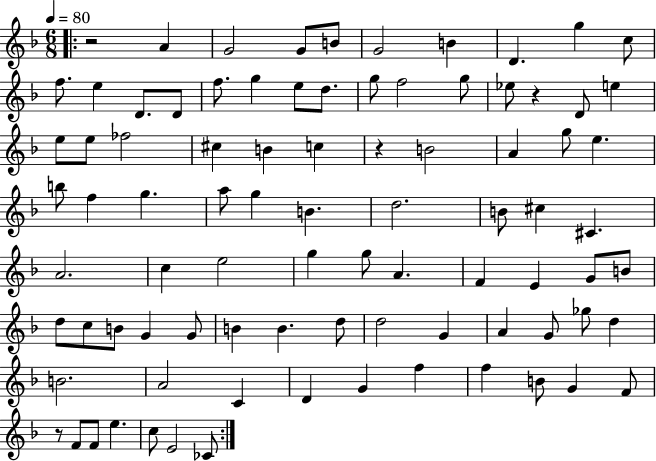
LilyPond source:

{
  \clef treble
  \numericTimeSignature
  \time 6/8
  \key f \major
  \tempo 4 = 80
  \repeat volta 2 { \bar ".|:" r2 a'4 | g'2 g'8 b'8 | g'2 b'4 | d'4. g''4 c''8 | \break f''8. e''4 d'8. d'8 | f''8. g''4 e''8 d''8. | g''8 f''2 g''8 | ees''8 r4 d'8 e''4 | \break e''8 e''8 fes''2 | cis''4 b'4 c''4 | r4 b'2 | a'4 g''8 e''4. | \break b''8 f''4 g''4. | a''8 g''4 b'4. | d''2. | b'8 cis''4 cis'4. | \break a'2. | c''4 e''2 | g''4 g''8 a'4. | f'4 e'4 g'8 b'8 | \break d''8 c''8 b'8 g'4 g'8 | b'4 b'4. d''8 | d''2 g'4 | a'4 g'8 ges''8 d''4 | \break b'2. | a'2 c'4 | d'4 g'4 f''4 | f''4 b'8 g'4 f'8 | \break r8 f'8 f'8 e''4. | c''8 e'2 ces'8 | }
}